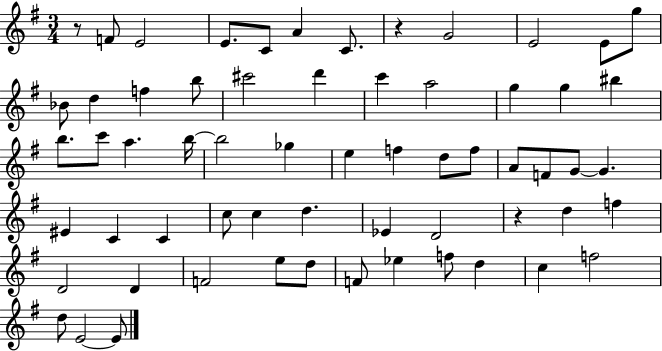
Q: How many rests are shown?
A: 3